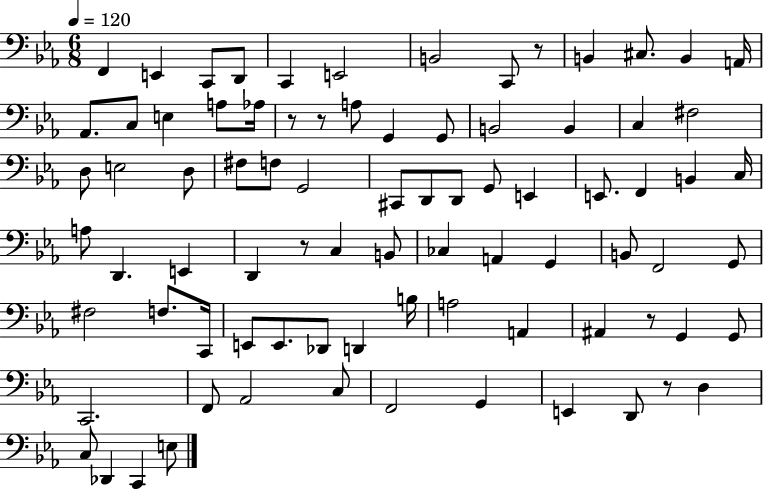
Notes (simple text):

F2/q E2/q C2/e D2/e C2/q E2/h B2/h C2/e R/e B2/q C#3/e. B2/q A2/s Ab2/e. C3/e E3/q A3/e Ab3/s R/e R/e A3/e G2/q G2/e B2/h B2/q C3/q F#3/h D3/e E3/h D3/e F#3/e F3/e G2/h C#2/e D2/e D2/e G2/e E2/q E2/e. F2/q B2/q C3/s A3/e D2/q. E2/q D2/q R/e C3/q B2/e Cb3/q A2/q G2/q B2/e F2/h G2/e F#3/h F3/e. C2/s E2/e E2/e. Db2/e D2/q B3/s A3/h A2/q A#2/q R/e G2/q G2/e C2/h. F2/e Ab2/h C3/e F2/h G2/q E2/q D2/e R/e D3/q C3/e Db2/q C2/q E3/e